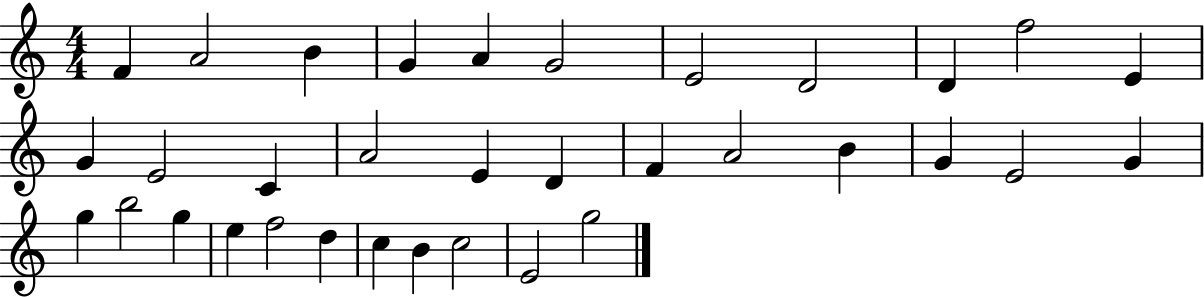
{
  \clef treble
  \numericTimeSignature
  \time 4/4
  \key c \major
  f'4 a'2 b'4 | g'4 a'4 g'2 | e'2 d'2 | d'4 f''2 e'4 | \break g'4 e'2 c'4 | a'2 e'4 d'4 | f'4 a'2 b'4 | g'4 e'2 g'4 | \break g''4 b''2 g''4 | e''4 f''2 d''4 | c''4 b'4 c''2 | e'2 g''2 | \break \bar "|."
}